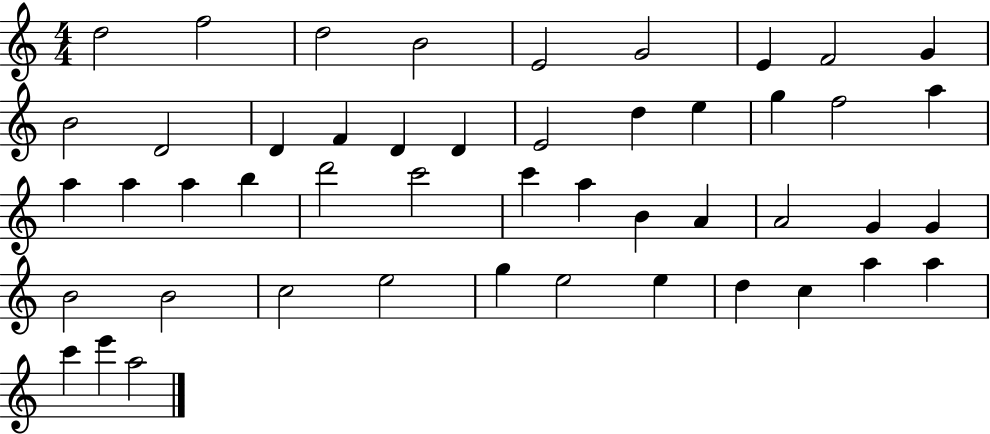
D5/h F5/h D5/h B4/h E4/h G4/h E4/q F4/h G4/q B4/h D4/h D4/q F4/q D4/q D4/q E4/h D5/q E5/q G5/q F5/h A5/q A5/q A5/q A5/q B5/q D6/h C6/h C6/q A5/q B4/q A4/q A4/h G4/q G4/q B4/h B4/h C5/h E5/h G5/q E5/h E5/q D5/q C5/q A5/q A5/q C6/q E6/q A5/h